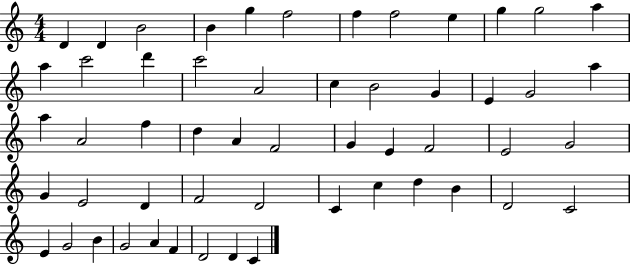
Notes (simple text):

D4/q D4/q B4/h B4/q G5/q F5/h F5/q F5/h E5/q G5/q G5/h A5/q A5/q C6/h D6/q C6/h A4/h C5/q B4/h G4/q E4/q G4/h A5/q A5/q A4/h F5/q D5/q A4/q F4/h G4/q E4/q F4/h E4/h G4/h G4/q E4/h D4/q F4/h D4/h C4/q C5/q D5/q B4/q D4/h C4/h E4/q G4/h B4/q G4/h A4/q F4/q D4/h D4/q C4/q